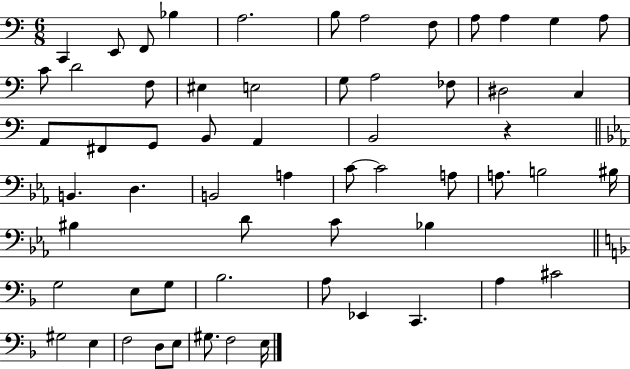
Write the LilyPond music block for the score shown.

{
  \clef bass
  \numericTimeSignature
  \time 6/8
  \key c \major
  c,4 e,8 f,8 bes4 | a2. | b8 a2 f8 | a8 a4 g4 a8 | \break c'8 d'2 f8 | eis4 e2 | g8 a2 fes8 | dis2 c4 | \break a,8 fis,8 g,8 b,8 a,4 | b,2 r4 | \bar "||" \break \key ees \major b,4. d4. | b,2 a4 | c'8~ c'2 a8 | a8. b2 bis16 | \break bis4 d'8 c'8 bes4 | \bar "||" \break \key d \minor g2 e8 g8 | bes2. | a8 ees,4 c,4. | a4 cis'2 | \break gis2 e4 | f2 d8 e8 | gis8. f2 e16 | \bar "|."
}